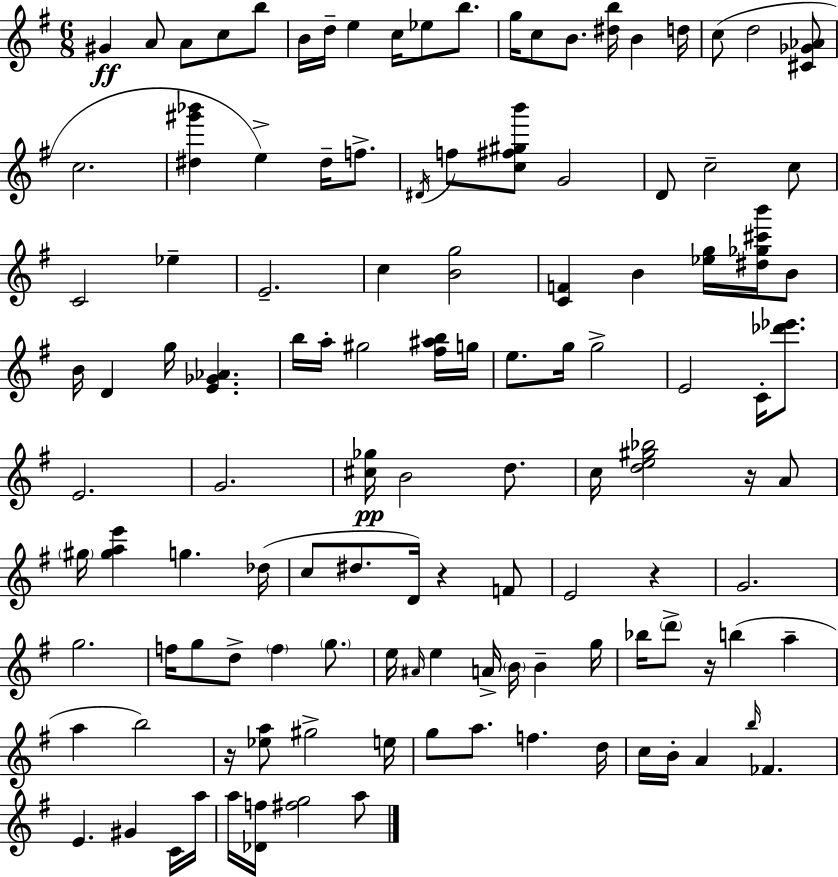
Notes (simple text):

G#4/q A4/e A4/e C5/e B5/e B4/s D5/s E5/q C5/s Eb5/e B5/e. G5/s C5/e B4/e. [D#5,B5]/s B4/q D5/s C5/e D5/h [C#4,Gb4,Ab4]/e C5/h. [D#5,G#6,Bb6]/q E5/q D#5/s F5/e. {D#4/s} F5/e [C5,F#5,G#5,B6]/e G4/h D4/e C5/h C5/e C4/h Eb5/q E4/h. C5/q [B4,G5]/h [C4,F4]/q B4/q [Eb5,G5]/s [D#5,Gb5,C#6,B6]/s B4/e B4/s D4/q G5/s [E4,Gb4,Ab4]/q. B5/s A5/s G#5/h [F#5,A#5,B5]/s G5/s E5/e. G5/s G5/h E4/h C4/s [Db6,Eb6]/e. E4/h. G4/h. [C#5,Gb5]/s B4/h D5/e. C5/s [D5,E5,G#5,Bb5]/h R/s A4/e G#5/s [G#5,A5,E6]/q G5/q. Db5/s C5/e D#5/e. D4/s R/q F4/e E4/h R/q G4/h. G5/h. F5/s G5/e D5/e F5/q G5/e. E5/s {A#4/s} E5/q A4/s B4/s B4/q G5/s Bb5/s D6/e R/s B5/q A5/q A5/q B5/h R/s [Eb5,A5]/e G#5/h E5/s G5/e A5/e. F5/q. D5/s C5/s B4/s A4/q {B5/s} Fb4/q. E4/q. G#4/q C4/s A5/s A5/s [Db4,F5]/s [F#5,G5]/h A5/e